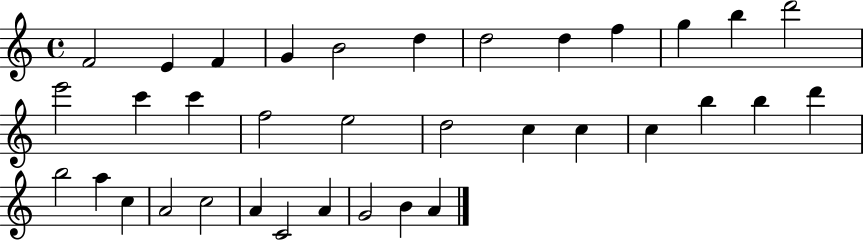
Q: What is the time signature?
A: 4/4